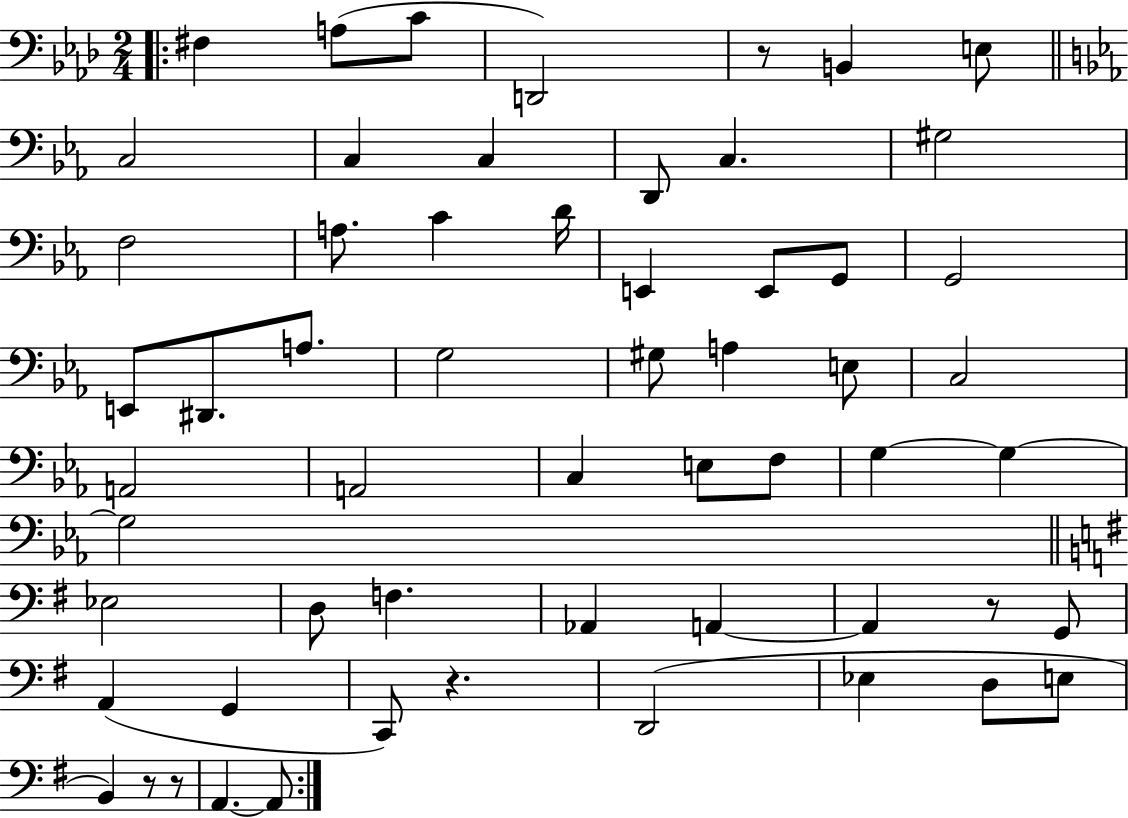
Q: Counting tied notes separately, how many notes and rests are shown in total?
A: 58